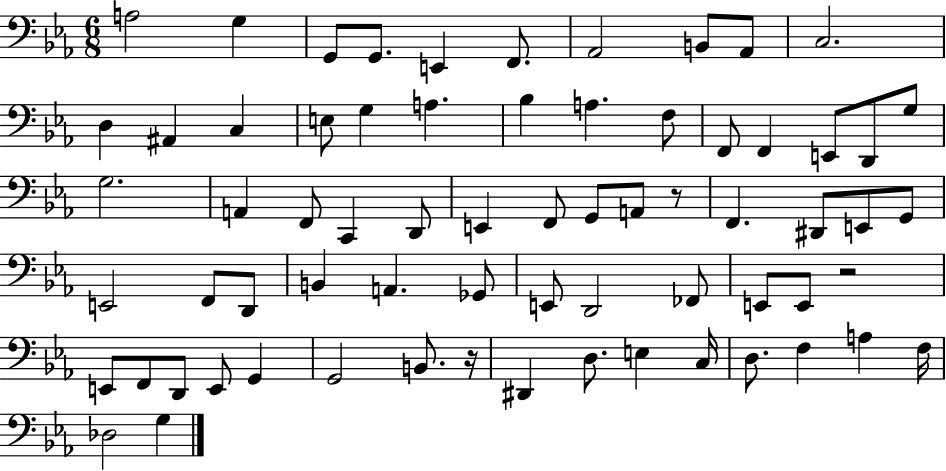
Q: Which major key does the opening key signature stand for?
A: Eb major